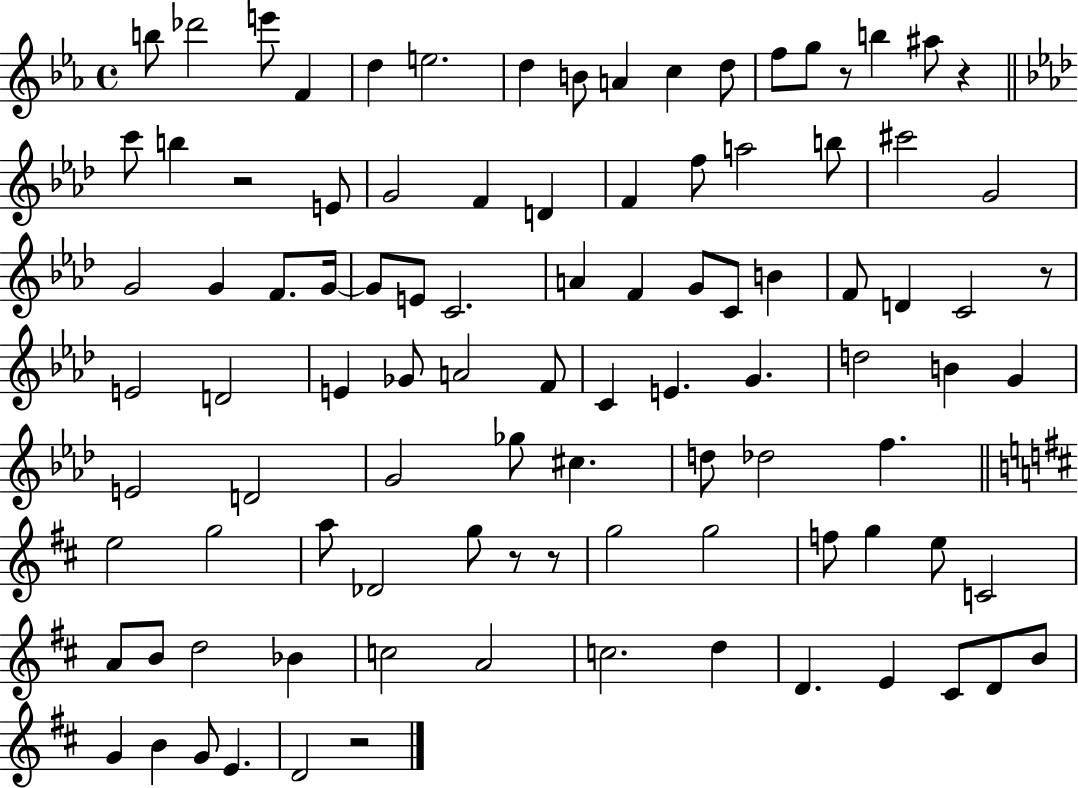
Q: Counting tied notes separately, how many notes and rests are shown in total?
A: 98